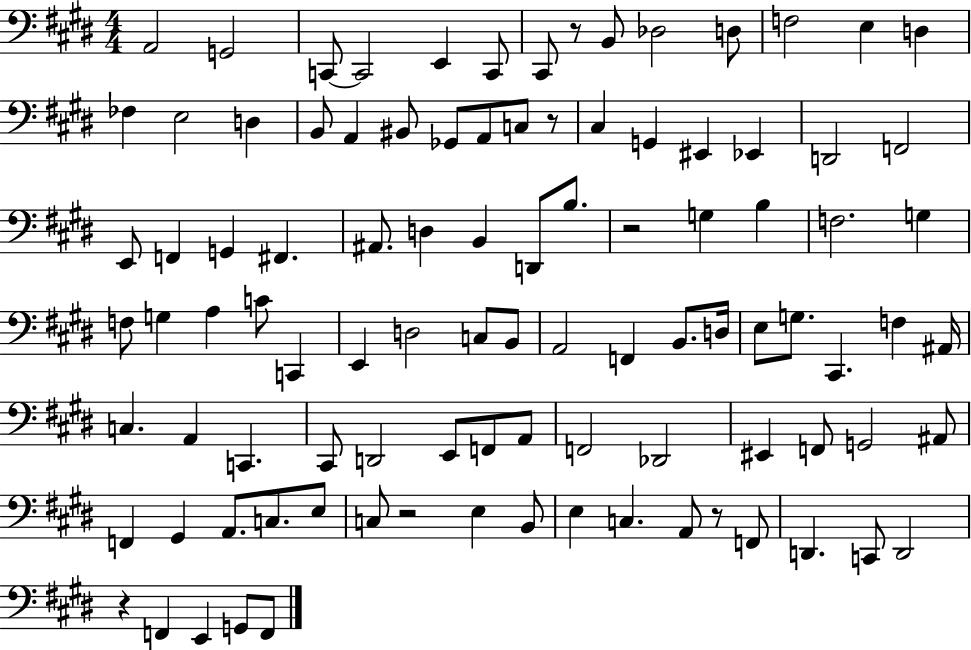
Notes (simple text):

A2/h G2/h C2/e C2/h E2/q C2/e C#2/e R/e B2/e Db3/h D3/e F3/h E3/q D3/q Fb3/q E3/h D3/q B2/e A2/q B#2/e Gb2/e A2/e C3/e R/e C#3/q G2/q E#2/q Eb2/q D2/h F2/h E2/e F2/q G2/q F#2/q. A#2/e. D3/q B2/q D2/e B3/e. R/h G3/q B3/q F3/h. G3/q F3/e G3/q A3/q C4/e C2/q E2/q D3/h C3/e B2/e A2/h F2/q B2/e. D3/s E3/e G3/e. C#2/q. F3/q A#2/s C3/q. A2/q C2/q. C#2/e D2/h E2/e F2/e A2/e F2/h Db2/h E#2/q F2/e G2/h A#2/e F2/q G#2/q A2/e. C3/e. E3/e C3/e R/h E3/q B2/e E3/q C3/q. A2/e R/e F2/e D2/q. C2/e D2/h R/q F2/q E2/q G2/e F2/e